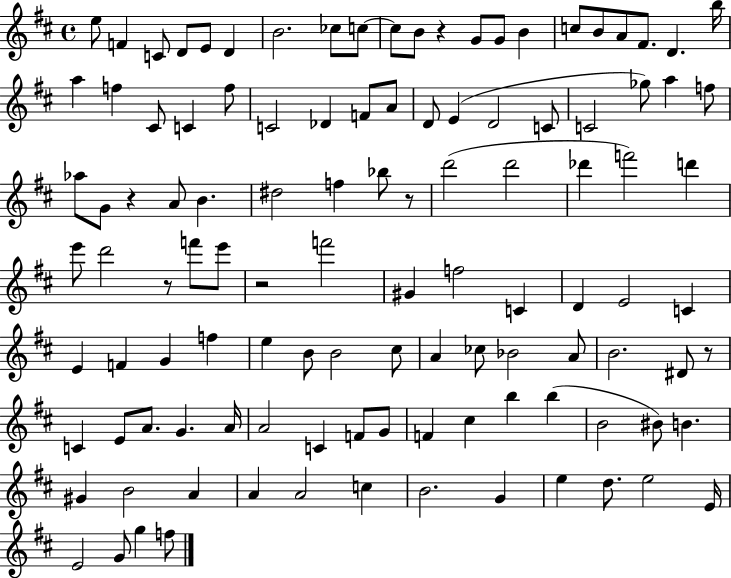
X:1
T:
M:C
L:1/8
K:D
e =F2 =C D E D2 | B6 _c =c- | =c B z2 G G B2 | =c B A F3/2 D3 b/2 |
a2 =f2 C =C2 =f | =C4 _D2 =F A | D (E2 D4 =C | =C4 _g) a2 =f |
_a G z2 =A B3 | ^d4 =f2 _b z | (d'4 d'4 | _d'2 =f'4) =d'2 |
e' d'4 z =f' e' | z4 =f'4 | ^G2 =f4 =C2 | D2 E4 =C2 |
E2 =F2 G2 =f2 | e2 B B4 c | A2 _c _B4 A | B6 ^D z |
=C2 E A3/2 G3 A/2 | A4 =C2 =F G | =F2 c2 b2 (b2 | B4 ^B) =B3 |
^G2 B4 A2 | A2 A4 =c2 | B6 G2 | e2 d3/2 e4 E/2 |
E4 G g2 =f |]